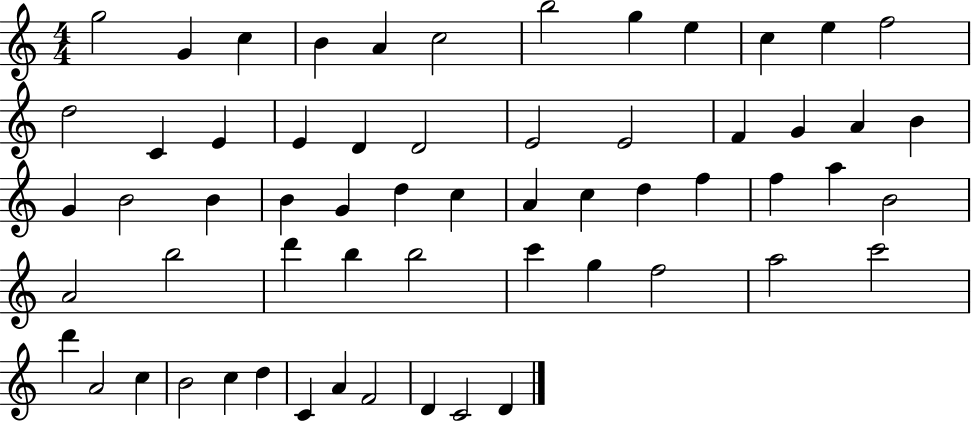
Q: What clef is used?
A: treble